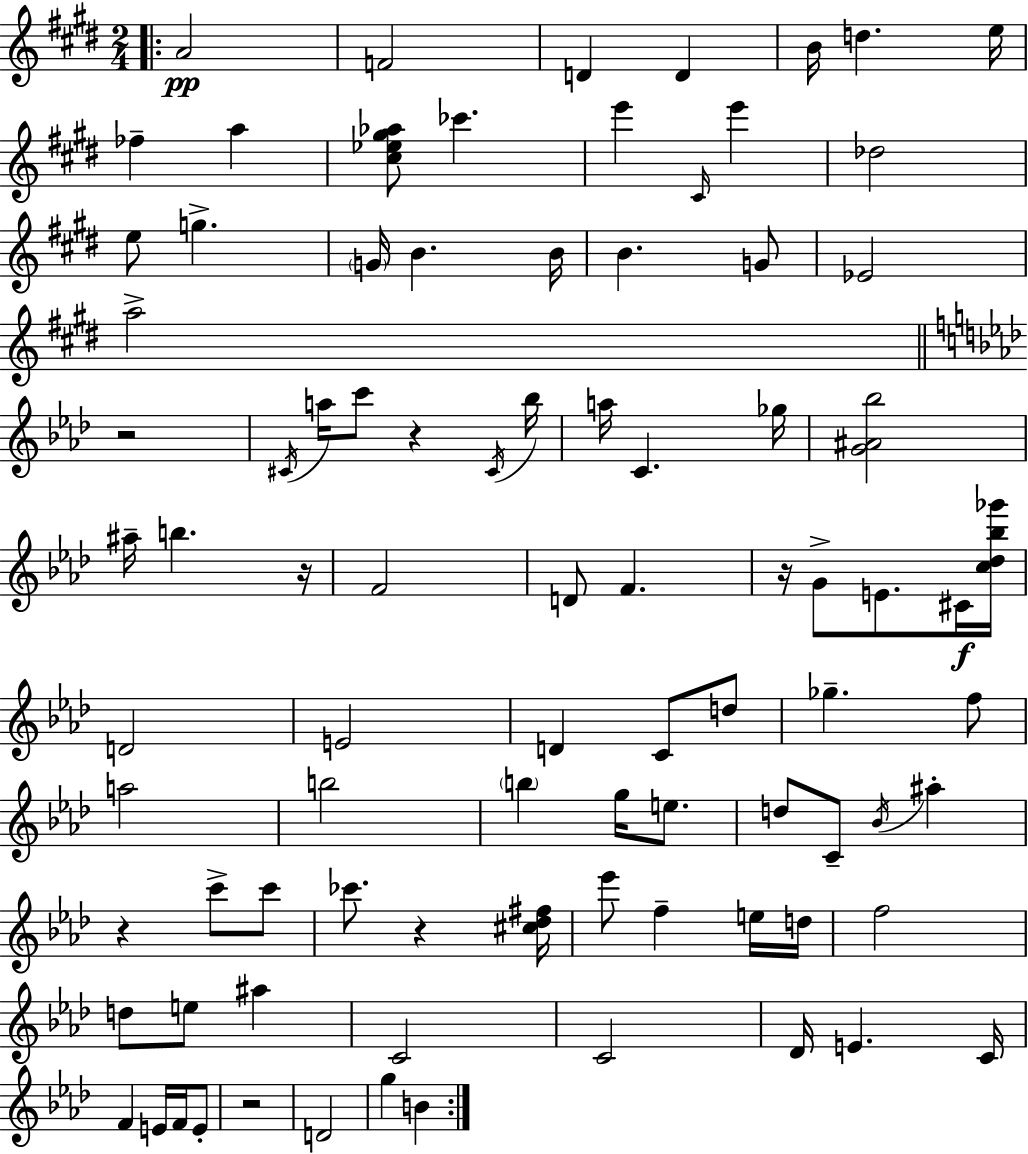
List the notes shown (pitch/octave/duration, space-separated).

A4/h F4/h D4/q D4/q B4/s D5/q. E5/s Fb5/q A5/q [C#5,Eb5,G#5,Ab5]/e Cb6/q. E6/q {C#4/s} E6/q Db5/h E5/e G5/q. G4/s B4/q. B4/s B4/q. G4/e Eb4/h A5/h R/h {C#4/s} A5/s C6/e R/q {C#4/s} Bb5/s A5/s C4/q. Gb5/s [G4,A#4,Bb5]/h A#5/s B5/q. R/s F4/h D4/e F4/q. R/s G4/e E4/e. C#4/s [C5,Db5,Bb5,Gb6]/s D4/h E4/h D4/q C4/e D5/e Gb5/q. F5/e A5/h B5/h B5/q G5/s E5/e. D5/e C4/e {Bb4/s} A#5/q R/q C6/e C6/e Cb6/e. R/q [C#5,Db5,F#5]/s Eb6/e F5/q E5/s D5/s F5/h D5/e E5/e A#5/q C4/h C4/h Db4/s E4/q. C4/s F4/q E4/s F4/s E4/e R/h D4/h G5/q B4/q